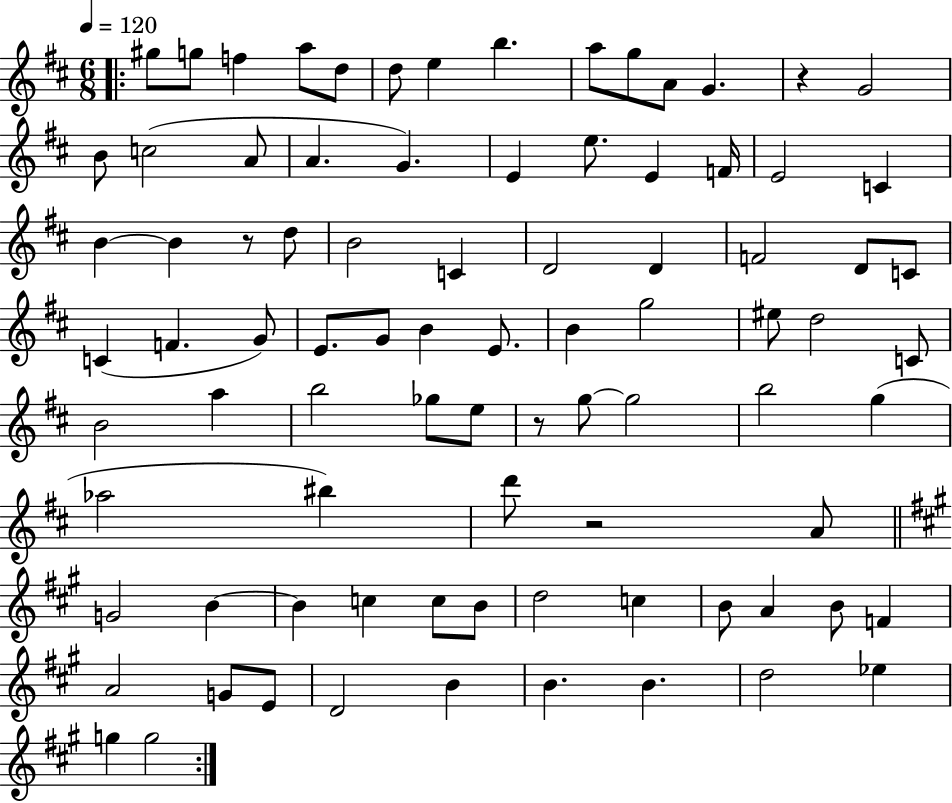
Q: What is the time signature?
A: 6/8